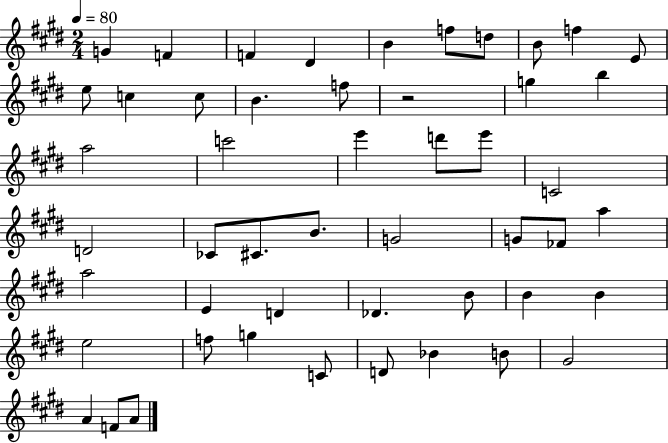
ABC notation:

X:1
T:
M:2/4
L:1/8
Q:1/4=80
K:E
=G2 =F2 | =F2 D2 | B2 =f =d | B =f2 E |
e =c2 =c | B3 =f | z4 | =g2 b2 |
a4 | =c'4 | e'2 =d' e' | =C4 |
=D4 | _C ^C3/2 B3/2 | =G4 | =G _F a2 |
a4 | E2 =D2 | _D3 B | B2 B2 |
e4 | =f =g2 =C | =D _B2 =B | G4 |
A2 =F A |]